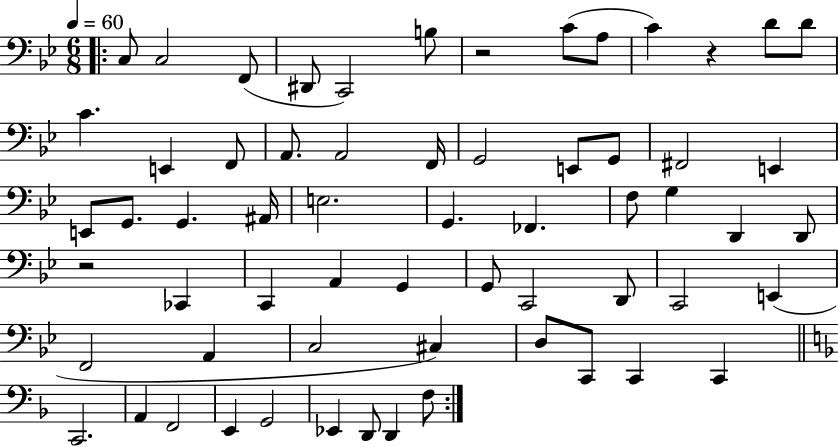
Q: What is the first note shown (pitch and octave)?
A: C3